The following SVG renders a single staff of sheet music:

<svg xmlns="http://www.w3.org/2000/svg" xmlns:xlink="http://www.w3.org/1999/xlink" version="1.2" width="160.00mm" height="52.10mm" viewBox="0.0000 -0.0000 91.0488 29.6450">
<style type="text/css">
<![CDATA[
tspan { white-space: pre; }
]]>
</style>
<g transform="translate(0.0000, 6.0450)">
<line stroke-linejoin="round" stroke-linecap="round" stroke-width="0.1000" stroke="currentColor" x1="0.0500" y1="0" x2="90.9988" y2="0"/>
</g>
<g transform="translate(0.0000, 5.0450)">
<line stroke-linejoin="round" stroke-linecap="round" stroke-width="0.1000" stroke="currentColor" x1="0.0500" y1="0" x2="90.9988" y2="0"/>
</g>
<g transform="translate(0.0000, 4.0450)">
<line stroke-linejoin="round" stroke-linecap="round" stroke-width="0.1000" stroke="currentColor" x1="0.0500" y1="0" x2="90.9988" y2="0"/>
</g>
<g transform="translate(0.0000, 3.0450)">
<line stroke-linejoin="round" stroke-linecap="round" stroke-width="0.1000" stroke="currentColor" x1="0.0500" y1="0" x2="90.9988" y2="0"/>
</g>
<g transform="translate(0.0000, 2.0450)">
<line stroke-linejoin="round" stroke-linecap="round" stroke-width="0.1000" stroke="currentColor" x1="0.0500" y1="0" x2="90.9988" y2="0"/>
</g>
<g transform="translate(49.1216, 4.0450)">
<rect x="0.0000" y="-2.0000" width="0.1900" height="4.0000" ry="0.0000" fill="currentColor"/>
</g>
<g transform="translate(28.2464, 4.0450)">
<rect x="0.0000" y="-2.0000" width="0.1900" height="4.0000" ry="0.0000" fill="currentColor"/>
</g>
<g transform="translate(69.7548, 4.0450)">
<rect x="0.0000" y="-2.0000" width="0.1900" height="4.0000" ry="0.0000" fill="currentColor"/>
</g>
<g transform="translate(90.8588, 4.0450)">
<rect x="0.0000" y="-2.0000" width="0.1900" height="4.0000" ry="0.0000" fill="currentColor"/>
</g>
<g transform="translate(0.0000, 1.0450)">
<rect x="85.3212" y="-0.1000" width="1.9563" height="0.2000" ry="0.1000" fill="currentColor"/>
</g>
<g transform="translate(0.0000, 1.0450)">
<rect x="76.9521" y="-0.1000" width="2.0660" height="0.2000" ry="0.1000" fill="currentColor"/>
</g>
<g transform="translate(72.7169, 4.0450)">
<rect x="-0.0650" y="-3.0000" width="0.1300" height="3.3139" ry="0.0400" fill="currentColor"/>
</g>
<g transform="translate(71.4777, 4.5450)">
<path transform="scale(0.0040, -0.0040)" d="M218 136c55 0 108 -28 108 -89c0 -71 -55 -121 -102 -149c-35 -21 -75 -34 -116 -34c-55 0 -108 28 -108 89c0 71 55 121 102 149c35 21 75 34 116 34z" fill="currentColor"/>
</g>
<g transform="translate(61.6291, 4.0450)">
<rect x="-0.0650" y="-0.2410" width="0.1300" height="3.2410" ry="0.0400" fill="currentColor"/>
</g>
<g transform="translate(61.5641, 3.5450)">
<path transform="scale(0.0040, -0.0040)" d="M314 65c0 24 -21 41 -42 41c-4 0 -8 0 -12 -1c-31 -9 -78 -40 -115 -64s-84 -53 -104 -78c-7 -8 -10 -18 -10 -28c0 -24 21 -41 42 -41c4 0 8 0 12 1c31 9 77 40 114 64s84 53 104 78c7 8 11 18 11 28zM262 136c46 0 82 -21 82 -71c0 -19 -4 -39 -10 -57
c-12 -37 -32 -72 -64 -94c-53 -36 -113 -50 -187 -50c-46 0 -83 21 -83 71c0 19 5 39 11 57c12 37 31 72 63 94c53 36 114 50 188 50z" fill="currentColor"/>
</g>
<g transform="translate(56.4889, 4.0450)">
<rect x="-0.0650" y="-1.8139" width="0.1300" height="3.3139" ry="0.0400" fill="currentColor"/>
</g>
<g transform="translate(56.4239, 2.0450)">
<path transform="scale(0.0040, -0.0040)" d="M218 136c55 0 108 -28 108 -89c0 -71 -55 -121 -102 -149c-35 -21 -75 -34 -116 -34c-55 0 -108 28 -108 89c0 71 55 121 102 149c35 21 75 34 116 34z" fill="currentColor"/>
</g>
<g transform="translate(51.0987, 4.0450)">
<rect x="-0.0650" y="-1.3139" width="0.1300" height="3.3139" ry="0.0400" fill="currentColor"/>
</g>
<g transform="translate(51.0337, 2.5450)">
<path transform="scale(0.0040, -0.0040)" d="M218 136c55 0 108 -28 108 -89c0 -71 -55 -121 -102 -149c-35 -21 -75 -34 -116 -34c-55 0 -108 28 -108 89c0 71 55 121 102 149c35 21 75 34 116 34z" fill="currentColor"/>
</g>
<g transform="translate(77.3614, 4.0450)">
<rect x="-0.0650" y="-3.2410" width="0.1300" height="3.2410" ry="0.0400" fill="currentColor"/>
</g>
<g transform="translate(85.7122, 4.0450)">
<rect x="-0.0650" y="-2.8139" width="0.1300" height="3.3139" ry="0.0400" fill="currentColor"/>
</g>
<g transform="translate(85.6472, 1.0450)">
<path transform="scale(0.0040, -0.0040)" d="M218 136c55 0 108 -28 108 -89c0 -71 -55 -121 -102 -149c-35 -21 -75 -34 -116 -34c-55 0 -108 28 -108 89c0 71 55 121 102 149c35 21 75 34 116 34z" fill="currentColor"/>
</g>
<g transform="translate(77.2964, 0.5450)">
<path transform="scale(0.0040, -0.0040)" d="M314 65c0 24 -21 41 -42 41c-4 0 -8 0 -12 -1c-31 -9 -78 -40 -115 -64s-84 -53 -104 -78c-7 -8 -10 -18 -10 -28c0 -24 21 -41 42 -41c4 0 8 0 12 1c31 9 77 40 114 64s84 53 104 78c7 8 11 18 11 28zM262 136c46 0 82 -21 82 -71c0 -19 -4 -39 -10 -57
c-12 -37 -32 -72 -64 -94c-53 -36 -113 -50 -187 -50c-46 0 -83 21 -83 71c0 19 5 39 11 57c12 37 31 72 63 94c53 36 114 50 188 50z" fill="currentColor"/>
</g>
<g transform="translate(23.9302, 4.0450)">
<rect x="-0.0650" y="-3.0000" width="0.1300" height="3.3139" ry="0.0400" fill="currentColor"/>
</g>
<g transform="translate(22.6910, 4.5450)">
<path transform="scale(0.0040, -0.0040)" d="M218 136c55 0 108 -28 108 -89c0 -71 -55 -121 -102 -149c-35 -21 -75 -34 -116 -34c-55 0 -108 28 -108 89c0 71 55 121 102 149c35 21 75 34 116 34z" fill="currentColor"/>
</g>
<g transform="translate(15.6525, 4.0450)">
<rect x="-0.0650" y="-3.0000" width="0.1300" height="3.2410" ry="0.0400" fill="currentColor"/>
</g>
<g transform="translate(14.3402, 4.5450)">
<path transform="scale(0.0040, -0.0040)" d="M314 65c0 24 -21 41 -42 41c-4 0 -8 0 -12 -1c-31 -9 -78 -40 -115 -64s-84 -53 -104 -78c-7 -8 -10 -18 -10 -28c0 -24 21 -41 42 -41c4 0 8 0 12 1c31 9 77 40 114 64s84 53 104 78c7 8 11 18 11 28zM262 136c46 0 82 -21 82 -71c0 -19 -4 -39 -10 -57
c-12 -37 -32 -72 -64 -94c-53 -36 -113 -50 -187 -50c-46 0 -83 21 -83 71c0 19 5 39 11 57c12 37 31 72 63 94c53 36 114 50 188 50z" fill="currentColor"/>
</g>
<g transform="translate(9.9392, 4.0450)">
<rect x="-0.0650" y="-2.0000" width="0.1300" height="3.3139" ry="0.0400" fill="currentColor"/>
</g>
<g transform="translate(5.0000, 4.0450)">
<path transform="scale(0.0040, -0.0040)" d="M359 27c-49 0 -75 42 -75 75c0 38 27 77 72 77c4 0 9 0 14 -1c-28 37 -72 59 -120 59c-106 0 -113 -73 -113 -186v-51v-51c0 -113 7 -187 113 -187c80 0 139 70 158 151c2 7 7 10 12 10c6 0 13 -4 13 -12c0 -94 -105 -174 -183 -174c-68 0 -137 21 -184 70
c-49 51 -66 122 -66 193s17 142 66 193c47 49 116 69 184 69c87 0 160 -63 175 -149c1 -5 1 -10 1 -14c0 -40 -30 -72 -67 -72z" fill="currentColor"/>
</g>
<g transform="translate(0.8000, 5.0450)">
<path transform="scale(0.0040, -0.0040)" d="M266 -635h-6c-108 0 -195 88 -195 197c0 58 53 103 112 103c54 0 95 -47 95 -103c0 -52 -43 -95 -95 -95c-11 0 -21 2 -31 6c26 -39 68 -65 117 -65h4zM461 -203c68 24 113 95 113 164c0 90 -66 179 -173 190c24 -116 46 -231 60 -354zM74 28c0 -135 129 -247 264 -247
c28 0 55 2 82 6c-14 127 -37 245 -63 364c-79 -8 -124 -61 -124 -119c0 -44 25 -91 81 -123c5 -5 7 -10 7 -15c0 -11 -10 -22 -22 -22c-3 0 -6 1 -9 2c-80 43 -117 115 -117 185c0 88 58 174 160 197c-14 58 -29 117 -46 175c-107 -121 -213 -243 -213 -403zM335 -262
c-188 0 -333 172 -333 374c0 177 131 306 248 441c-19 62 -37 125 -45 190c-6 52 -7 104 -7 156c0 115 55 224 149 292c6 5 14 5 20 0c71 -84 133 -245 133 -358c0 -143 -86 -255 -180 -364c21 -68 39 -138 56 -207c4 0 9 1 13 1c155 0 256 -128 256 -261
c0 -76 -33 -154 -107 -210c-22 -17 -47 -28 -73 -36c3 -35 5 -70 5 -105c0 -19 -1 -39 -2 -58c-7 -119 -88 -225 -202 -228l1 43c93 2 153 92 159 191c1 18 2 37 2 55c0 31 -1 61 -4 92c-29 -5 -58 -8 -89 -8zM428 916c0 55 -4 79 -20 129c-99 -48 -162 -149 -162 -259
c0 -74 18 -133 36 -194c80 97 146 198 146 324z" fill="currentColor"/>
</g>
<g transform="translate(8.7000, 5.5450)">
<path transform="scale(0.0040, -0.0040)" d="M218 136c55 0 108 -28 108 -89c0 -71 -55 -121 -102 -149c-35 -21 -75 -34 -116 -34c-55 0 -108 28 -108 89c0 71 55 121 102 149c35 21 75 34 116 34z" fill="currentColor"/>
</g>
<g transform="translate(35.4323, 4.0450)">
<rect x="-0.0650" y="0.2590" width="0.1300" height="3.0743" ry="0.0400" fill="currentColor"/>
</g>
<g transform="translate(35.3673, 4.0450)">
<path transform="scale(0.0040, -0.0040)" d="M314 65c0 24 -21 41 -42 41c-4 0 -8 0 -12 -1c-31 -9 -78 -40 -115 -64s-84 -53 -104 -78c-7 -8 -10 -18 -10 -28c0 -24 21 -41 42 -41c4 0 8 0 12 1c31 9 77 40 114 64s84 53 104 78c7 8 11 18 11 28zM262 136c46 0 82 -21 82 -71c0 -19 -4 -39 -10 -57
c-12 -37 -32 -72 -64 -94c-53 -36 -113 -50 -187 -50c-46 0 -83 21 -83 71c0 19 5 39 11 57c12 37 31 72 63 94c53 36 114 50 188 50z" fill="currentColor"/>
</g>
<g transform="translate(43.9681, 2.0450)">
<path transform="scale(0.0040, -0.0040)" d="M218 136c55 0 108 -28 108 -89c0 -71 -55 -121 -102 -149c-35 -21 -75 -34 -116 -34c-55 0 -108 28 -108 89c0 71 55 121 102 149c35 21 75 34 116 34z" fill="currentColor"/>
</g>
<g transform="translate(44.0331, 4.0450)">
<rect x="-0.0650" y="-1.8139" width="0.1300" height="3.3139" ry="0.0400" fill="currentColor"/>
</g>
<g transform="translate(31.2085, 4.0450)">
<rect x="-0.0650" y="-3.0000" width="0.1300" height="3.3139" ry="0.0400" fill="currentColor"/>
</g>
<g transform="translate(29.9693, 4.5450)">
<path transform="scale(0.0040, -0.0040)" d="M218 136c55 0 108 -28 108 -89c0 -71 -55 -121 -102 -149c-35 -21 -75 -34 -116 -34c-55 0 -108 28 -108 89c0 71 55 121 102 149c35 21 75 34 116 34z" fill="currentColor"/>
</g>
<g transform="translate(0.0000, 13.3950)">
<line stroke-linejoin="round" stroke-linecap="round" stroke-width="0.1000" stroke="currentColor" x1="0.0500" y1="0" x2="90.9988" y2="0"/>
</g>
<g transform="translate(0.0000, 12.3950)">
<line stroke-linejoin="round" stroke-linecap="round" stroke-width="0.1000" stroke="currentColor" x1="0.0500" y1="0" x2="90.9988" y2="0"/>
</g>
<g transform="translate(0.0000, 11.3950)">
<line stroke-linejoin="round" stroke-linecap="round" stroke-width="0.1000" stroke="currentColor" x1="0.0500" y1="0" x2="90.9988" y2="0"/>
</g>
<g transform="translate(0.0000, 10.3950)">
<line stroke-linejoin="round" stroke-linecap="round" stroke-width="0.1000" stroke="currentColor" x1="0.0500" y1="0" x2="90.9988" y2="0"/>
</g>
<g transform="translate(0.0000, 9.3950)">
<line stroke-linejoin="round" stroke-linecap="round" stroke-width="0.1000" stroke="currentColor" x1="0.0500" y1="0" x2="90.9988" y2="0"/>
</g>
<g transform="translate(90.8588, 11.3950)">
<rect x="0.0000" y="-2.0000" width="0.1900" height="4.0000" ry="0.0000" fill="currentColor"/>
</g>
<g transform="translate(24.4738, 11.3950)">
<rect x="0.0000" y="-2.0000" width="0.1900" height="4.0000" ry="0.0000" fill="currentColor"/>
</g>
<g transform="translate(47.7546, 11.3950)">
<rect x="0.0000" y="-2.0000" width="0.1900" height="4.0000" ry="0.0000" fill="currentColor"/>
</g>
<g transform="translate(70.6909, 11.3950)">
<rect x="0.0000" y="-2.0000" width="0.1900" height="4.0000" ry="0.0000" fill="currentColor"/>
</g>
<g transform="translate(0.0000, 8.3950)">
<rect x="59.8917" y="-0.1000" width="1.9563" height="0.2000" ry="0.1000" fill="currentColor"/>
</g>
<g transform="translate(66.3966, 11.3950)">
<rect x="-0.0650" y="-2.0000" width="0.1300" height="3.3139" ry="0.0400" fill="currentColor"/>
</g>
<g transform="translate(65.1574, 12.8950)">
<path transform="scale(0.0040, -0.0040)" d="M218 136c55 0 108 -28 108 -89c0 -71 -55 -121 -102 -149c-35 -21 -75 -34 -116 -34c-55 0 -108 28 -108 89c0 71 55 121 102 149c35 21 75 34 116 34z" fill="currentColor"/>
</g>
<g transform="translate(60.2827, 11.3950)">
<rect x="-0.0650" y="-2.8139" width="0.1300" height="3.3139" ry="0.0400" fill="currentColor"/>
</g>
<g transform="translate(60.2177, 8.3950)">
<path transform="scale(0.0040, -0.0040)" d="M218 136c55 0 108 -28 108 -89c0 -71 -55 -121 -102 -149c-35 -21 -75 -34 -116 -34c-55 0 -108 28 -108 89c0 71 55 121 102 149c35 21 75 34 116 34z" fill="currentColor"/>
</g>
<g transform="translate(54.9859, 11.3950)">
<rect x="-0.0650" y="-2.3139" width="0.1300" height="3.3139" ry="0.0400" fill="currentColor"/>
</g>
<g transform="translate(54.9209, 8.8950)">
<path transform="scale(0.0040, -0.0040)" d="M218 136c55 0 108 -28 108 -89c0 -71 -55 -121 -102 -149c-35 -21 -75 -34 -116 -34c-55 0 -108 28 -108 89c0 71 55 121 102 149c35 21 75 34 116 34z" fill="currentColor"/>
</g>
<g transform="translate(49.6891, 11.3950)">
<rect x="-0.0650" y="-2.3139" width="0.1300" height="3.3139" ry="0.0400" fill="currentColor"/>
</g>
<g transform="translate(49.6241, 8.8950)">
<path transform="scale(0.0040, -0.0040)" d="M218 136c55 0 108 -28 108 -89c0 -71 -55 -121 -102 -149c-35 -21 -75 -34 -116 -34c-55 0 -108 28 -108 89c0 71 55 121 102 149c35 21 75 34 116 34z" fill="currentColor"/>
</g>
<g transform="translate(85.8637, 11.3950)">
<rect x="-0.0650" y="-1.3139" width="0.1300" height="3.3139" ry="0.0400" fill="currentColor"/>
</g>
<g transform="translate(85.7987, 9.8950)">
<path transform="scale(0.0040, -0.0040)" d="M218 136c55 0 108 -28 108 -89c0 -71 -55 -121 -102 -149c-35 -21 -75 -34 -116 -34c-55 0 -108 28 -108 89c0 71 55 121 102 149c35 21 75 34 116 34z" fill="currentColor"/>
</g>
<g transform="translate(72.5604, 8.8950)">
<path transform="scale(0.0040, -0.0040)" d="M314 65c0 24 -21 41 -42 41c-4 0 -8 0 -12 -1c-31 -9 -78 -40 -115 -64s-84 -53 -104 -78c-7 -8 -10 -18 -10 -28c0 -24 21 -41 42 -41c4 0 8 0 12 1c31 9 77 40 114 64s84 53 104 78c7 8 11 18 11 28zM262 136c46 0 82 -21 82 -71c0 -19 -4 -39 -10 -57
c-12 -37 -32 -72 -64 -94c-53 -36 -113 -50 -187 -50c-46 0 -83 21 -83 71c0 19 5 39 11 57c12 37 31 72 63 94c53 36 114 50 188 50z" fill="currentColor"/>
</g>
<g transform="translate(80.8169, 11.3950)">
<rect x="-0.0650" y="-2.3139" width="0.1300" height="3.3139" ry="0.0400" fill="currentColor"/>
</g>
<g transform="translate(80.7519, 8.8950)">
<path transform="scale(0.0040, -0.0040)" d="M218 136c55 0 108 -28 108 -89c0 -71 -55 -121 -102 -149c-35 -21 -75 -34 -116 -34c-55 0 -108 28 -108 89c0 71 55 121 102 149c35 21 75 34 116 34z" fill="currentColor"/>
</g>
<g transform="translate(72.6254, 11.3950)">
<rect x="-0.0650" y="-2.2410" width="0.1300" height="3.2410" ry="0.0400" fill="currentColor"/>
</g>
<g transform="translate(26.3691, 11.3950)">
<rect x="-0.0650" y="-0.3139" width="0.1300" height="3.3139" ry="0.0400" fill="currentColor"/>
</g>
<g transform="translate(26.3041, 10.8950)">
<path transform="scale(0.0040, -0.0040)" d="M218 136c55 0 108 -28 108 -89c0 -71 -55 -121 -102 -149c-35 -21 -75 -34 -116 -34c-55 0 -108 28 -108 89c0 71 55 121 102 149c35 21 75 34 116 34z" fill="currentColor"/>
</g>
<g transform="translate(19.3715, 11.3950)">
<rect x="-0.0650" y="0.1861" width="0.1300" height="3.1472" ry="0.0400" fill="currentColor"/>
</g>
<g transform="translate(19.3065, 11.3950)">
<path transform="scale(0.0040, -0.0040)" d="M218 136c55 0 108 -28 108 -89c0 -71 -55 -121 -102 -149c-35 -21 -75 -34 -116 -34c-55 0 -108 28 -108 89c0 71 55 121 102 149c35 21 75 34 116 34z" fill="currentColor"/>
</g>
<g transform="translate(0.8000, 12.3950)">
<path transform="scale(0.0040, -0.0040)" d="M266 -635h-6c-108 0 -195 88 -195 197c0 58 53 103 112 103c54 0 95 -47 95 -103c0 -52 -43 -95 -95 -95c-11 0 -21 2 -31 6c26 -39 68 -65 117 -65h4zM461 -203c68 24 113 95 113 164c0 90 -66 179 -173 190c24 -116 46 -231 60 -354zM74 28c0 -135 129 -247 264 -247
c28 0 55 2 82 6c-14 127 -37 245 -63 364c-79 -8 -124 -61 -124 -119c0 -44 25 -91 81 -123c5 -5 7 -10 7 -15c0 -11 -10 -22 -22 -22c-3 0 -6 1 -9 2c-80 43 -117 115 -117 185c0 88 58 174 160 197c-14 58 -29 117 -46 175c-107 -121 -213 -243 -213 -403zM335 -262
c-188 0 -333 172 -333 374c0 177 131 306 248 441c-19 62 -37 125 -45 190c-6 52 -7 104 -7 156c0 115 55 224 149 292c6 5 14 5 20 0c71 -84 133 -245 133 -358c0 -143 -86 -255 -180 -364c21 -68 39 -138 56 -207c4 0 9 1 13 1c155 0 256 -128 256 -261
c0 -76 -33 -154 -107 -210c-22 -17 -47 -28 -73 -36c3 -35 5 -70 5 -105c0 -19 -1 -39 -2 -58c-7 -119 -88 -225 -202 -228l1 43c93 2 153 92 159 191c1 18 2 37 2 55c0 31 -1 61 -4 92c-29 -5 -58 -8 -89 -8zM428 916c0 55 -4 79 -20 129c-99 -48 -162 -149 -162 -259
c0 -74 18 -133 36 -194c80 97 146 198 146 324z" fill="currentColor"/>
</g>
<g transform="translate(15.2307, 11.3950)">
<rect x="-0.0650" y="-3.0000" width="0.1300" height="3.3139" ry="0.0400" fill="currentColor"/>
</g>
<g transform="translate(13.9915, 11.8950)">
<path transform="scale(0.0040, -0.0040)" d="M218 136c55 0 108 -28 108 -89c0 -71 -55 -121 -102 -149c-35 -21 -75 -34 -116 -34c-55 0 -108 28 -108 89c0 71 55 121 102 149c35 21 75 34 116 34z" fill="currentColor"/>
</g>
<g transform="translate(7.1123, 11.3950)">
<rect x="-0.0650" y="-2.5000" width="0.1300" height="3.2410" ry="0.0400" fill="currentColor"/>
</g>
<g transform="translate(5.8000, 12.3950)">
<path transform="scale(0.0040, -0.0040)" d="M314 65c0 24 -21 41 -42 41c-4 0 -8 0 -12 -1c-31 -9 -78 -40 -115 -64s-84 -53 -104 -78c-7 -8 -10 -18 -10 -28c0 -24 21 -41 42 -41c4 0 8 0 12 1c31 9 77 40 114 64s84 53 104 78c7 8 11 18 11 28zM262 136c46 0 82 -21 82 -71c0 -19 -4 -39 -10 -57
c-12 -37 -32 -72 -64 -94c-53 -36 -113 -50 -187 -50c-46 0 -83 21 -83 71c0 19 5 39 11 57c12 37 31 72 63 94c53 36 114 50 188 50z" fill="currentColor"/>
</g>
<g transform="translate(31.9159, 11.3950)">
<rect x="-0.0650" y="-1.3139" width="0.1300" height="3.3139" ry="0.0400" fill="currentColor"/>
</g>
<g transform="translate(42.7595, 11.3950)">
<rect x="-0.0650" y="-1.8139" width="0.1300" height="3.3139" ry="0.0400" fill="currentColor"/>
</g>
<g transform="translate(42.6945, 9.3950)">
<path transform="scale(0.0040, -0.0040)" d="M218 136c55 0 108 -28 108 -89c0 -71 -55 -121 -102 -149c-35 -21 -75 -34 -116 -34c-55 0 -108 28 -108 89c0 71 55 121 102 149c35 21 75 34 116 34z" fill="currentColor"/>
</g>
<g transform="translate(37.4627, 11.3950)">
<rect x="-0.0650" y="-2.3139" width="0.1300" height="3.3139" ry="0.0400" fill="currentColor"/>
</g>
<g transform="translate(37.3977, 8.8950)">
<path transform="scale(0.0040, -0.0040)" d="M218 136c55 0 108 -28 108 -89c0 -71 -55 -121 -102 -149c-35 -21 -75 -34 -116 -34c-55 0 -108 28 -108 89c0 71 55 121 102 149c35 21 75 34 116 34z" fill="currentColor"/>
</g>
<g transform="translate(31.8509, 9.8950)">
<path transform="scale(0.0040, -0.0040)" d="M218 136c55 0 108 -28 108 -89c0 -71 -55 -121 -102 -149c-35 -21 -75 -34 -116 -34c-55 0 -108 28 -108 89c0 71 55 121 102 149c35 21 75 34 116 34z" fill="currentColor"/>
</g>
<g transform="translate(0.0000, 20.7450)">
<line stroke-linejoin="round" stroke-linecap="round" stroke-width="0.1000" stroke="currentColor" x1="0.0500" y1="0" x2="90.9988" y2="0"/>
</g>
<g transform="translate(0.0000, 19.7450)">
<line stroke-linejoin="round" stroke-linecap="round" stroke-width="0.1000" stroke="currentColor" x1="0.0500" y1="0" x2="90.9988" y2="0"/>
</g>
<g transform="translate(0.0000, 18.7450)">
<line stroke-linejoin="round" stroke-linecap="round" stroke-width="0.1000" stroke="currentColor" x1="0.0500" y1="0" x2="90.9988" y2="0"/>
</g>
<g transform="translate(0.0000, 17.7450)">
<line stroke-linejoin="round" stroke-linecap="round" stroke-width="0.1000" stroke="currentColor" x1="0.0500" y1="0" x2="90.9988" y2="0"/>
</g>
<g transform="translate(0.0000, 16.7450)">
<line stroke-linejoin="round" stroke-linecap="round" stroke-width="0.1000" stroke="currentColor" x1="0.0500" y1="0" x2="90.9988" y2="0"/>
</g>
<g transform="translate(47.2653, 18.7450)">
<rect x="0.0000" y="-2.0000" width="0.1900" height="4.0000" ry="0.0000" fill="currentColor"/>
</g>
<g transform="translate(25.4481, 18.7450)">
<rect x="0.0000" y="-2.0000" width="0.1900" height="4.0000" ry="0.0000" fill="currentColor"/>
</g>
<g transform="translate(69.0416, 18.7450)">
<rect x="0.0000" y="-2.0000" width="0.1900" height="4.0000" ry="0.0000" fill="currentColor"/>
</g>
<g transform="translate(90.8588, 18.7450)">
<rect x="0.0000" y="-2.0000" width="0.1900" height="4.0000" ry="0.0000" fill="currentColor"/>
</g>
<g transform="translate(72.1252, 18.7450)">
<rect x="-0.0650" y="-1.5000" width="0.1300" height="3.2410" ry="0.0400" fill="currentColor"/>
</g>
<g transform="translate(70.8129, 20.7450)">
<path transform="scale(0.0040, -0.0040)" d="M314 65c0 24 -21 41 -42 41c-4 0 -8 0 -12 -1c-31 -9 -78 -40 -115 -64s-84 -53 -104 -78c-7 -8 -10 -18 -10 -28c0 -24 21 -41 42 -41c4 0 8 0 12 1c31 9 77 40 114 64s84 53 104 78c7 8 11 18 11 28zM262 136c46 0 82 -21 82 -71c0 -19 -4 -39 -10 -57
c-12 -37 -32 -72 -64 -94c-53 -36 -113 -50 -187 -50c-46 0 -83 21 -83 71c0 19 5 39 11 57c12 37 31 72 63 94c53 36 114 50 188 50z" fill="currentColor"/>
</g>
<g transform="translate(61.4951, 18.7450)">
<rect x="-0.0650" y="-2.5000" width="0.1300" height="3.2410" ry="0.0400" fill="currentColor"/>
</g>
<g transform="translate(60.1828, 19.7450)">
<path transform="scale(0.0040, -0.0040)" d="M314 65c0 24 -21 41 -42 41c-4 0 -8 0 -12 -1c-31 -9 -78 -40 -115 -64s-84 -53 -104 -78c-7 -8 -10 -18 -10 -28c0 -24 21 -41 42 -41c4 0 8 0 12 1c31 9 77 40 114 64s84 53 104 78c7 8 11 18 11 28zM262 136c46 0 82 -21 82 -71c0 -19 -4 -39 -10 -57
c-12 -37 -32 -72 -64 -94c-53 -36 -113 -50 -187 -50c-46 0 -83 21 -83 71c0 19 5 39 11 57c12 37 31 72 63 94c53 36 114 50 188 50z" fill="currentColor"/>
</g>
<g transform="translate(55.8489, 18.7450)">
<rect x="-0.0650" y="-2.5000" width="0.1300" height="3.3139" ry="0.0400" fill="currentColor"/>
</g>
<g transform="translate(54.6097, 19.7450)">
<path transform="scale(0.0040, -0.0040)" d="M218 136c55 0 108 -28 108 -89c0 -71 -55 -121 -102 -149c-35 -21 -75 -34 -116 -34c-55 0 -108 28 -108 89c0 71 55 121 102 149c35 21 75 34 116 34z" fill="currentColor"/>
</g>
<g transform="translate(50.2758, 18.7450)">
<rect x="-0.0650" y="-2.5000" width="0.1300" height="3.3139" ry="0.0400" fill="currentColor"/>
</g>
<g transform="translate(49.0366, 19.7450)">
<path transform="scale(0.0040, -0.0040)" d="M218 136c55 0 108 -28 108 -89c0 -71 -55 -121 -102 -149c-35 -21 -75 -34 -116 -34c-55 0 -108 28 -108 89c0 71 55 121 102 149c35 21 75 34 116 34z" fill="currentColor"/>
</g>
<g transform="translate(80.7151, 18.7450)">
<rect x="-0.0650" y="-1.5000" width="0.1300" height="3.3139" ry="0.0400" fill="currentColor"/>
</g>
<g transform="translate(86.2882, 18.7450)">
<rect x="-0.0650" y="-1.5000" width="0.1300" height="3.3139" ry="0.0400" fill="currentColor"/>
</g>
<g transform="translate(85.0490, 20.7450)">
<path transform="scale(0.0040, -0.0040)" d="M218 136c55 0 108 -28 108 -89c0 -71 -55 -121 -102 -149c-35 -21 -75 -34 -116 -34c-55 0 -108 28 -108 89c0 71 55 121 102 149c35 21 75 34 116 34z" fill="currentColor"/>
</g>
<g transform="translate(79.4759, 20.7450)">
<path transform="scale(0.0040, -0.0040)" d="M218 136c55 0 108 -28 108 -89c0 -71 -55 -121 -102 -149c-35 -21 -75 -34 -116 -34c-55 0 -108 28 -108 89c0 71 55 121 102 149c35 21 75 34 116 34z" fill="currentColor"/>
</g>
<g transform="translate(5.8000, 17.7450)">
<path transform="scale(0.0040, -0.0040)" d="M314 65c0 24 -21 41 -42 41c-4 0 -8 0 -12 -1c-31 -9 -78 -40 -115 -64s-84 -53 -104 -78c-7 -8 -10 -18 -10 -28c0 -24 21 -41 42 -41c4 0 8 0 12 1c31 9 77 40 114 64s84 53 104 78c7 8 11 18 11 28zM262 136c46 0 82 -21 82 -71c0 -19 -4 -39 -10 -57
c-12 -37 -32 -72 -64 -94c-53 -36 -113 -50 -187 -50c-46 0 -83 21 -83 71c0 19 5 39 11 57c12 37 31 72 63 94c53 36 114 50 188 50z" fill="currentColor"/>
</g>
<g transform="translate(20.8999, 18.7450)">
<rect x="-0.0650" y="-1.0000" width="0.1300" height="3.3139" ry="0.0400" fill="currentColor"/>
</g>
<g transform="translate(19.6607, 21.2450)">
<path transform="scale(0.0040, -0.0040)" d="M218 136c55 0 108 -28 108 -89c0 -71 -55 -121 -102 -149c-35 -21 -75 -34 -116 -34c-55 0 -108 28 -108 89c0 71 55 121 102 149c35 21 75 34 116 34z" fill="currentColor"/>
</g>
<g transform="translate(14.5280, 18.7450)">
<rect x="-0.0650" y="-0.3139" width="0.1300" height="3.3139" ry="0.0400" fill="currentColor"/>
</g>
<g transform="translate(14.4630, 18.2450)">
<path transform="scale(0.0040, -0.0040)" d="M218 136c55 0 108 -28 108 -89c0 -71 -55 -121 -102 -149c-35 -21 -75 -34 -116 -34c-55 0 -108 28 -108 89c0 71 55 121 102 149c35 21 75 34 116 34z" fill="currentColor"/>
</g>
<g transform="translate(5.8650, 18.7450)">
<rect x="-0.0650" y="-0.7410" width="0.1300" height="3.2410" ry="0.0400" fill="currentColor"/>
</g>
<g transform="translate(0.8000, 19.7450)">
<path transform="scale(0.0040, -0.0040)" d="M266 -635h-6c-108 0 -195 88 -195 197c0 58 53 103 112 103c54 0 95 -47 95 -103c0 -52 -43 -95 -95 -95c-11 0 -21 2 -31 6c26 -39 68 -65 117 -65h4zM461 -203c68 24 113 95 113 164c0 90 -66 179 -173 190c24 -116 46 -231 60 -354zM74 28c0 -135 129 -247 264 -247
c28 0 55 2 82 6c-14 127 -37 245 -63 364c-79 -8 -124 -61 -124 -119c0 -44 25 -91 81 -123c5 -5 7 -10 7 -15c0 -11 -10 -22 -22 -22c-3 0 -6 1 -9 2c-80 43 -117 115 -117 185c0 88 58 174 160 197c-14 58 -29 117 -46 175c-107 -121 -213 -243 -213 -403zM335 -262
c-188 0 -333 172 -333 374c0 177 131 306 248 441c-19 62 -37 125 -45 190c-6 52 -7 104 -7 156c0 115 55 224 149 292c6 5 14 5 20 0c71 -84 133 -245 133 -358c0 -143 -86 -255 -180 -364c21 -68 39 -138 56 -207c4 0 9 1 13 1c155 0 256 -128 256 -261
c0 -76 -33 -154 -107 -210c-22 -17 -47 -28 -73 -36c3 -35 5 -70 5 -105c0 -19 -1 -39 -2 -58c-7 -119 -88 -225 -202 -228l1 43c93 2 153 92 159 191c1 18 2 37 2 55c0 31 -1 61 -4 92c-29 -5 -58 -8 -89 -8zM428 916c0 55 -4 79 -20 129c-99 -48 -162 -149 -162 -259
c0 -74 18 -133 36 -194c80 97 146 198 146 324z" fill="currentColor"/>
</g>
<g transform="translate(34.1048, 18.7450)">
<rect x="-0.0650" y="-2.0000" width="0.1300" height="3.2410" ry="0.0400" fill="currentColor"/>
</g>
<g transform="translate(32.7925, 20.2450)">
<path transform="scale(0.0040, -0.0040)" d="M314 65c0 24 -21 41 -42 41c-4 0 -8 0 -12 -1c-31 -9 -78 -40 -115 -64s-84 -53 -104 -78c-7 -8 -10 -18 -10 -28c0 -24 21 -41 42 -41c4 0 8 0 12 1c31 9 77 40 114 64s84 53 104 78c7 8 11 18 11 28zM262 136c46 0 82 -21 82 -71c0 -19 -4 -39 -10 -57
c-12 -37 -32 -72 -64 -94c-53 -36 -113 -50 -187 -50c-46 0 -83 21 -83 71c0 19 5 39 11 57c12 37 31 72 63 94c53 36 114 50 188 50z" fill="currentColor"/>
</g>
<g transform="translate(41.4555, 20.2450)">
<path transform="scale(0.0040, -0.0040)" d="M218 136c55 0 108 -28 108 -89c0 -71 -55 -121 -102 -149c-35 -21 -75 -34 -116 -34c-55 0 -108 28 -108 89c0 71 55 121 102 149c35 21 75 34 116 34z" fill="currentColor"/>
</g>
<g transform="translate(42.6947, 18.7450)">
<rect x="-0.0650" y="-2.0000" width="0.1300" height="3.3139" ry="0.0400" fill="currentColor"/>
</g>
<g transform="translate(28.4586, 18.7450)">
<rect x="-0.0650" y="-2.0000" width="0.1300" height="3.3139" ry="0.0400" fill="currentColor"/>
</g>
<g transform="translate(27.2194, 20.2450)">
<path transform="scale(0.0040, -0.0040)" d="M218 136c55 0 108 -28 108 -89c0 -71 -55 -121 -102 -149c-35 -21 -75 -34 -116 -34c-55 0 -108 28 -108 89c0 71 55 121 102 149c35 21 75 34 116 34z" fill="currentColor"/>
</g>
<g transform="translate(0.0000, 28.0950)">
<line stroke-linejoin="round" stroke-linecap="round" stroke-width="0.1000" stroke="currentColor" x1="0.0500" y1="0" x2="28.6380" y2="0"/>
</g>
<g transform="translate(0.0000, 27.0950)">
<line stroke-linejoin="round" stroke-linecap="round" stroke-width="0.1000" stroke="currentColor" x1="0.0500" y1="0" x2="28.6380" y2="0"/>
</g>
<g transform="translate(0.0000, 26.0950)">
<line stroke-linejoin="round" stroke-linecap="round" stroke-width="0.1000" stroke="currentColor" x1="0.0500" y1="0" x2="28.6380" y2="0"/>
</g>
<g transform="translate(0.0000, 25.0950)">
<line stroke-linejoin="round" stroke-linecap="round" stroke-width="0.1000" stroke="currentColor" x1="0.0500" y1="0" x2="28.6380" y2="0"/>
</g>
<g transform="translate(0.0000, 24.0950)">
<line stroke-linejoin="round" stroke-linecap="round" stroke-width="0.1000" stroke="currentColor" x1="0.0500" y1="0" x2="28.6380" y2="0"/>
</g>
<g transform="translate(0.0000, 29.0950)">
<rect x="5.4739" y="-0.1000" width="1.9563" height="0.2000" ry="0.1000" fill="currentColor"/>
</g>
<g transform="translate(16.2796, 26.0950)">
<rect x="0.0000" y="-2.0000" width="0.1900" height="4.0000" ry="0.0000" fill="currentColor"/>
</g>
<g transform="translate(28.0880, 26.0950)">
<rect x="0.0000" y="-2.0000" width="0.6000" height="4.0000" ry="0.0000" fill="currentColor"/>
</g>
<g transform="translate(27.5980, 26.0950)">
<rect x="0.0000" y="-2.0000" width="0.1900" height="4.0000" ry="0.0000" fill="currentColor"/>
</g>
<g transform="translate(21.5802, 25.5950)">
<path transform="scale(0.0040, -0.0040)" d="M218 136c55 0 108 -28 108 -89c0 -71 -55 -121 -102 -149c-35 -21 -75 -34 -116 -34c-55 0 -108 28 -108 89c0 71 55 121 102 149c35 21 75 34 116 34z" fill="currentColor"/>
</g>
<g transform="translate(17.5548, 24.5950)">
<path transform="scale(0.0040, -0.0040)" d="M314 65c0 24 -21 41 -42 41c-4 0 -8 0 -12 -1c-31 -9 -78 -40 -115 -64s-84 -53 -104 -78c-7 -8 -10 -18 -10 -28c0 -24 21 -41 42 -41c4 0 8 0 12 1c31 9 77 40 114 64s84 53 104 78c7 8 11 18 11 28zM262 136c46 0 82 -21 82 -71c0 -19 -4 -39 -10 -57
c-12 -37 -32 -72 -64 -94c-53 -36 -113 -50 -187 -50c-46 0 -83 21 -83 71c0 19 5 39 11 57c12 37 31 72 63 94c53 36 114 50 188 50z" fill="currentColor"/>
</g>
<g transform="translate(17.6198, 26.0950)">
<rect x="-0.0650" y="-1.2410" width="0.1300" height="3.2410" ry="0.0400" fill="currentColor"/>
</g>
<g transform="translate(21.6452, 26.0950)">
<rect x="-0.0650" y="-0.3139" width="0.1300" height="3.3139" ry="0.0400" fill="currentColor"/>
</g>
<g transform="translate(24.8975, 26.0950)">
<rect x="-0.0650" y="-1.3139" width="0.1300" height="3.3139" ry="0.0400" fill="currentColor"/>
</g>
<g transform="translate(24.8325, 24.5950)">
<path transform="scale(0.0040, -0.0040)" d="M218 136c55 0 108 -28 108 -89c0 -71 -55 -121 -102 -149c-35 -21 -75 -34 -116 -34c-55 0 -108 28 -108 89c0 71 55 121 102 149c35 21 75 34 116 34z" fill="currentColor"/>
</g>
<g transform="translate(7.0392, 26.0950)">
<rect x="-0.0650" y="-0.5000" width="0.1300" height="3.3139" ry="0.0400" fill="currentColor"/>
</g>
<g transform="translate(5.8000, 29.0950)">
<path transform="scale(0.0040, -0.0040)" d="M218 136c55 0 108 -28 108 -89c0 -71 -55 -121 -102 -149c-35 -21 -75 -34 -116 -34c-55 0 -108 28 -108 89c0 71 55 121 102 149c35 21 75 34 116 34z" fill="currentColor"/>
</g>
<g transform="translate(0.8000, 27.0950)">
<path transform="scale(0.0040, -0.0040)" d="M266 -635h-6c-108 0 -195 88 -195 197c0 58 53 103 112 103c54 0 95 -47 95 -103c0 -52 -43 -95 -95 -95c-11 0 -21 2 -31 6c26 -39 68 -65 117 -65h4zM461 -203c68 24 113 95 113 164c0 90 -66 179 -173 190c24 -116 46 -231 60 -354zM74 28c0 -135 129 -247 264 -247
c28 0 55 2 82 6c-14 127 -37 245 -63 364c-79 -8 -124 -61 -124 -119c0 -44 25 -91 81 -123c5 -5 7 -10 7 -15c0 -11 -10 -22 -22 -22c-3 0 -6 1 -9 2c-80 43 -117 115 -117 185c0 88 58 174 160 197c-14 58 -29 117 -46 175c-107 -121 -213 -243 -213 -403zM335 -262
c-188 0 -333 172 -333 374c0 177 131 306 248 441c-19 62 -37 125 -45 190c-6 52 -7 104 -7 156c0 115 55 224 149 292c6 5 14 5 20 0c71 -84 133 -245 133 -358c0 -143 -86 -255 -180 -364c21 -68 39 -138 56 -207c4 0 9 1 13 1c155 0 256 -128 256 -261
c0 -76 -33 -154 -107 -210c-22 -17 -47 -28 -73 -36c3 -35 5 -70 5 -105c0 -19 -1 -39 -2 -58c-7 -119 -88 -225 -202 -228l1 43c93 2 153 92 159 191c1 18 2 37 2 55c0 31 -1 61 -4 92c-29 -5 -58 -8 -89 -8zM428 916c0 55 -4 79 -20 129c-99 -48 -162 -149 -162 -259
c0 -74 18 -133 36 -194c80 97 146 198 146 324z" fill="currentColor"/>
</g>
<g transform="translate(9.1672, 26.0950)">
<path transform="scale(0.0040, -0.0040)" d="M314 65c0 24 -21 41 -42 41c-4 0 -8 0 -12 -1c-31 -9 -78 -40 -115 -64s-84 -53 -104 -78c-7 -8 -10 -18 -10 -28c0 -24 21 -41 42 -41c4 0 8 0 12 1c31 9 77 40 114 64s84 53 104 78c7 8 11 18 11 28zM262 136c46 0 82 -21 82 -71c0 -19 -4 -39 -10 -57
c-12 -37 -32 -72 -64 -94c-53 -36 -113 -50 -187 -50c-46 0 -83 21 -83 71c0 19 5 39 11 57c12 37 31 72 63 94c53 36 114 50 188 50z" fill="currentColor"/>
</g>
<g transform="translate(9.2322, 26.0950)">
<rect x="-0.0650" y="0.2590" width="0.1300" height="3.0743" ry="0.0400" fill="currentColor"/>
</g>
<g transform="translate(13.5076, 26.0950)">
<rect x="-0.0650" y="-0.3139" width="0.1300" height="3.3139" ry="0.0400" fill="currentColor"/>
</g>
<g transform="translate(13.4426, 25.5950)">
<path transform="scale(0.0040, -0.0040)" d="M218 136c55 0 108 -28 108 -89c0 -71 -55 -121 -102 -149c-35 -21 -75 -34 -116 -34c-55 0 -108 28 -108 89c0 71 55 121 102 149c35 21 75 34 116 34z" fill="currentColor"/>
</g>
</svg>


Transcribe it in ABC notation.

X:1
T:
M:C
L:1/8
K:C
F2 A4 A2 | A2 B4 f2 | e2 f2 c4 | A2 b4 a2 |
G4 A2 B2 | c2 e2 g2 f2 | g2 g2 a2 F2 | g4 g2 e2 |
d4 c2 D2 | F2 F4 F2 | G2 G2 G4 | E4 E2 E2 |
C2 B4 c2 | e4 c2 e2 |]